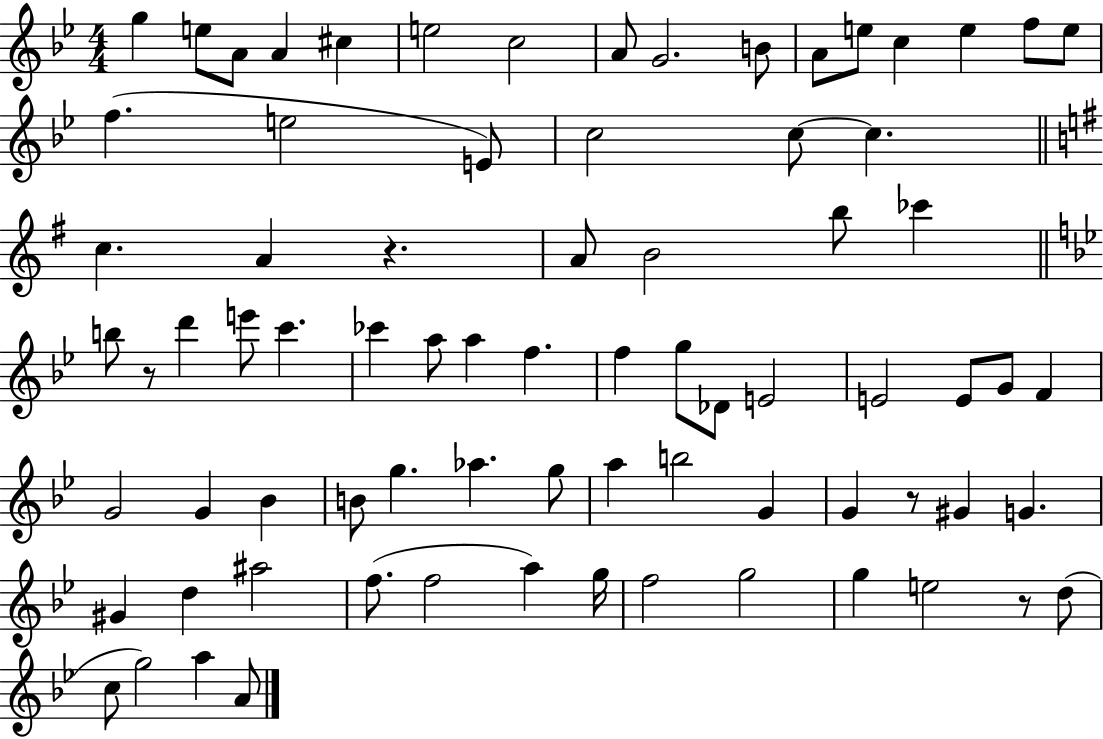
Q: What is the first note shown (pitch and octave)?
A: G5